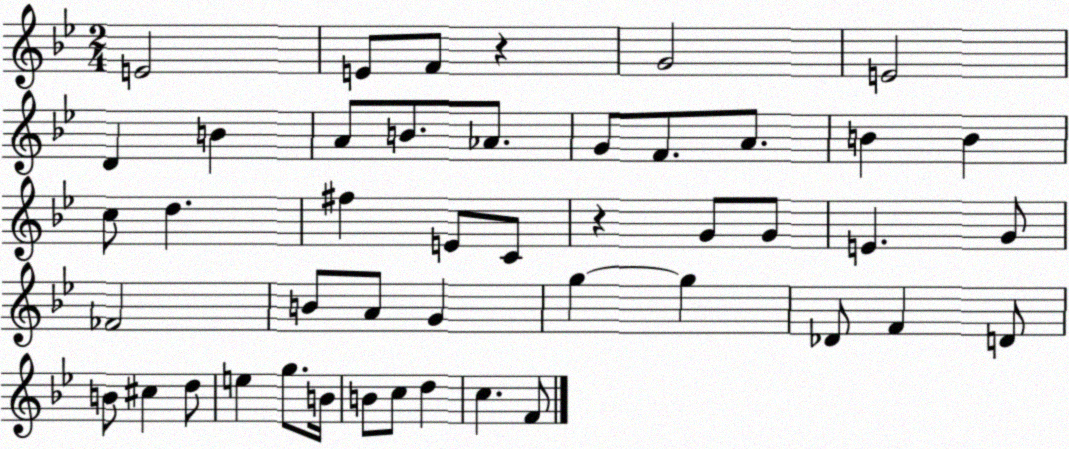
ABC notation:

X:1
T:
M:2/4
L:1/8
K:Bb
=E4 | =E F z2 | G4 | =E4 |
D2 =B2 | A =B3/2 _A3/2 | G F3/2 A3/2 | =B2 =B2 |
c d3 | ^f2 =E C | z2 G G | =E3 G |
_F4 | =B A G2 | g2- g2 | _D F2 =D |
=B ^c2 d | =e2 g3/2 =B/2 | =B c d2 | c3 F |]